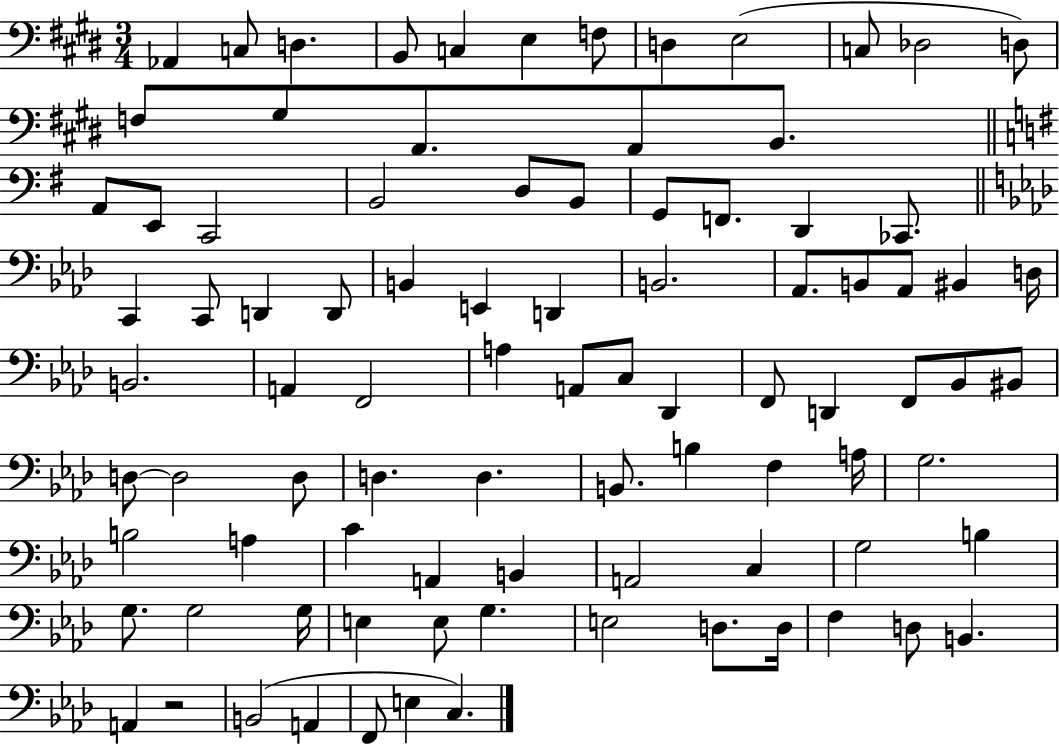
{
  \clef bass
  \numericTimeSignature
  \time 3/4
  \key e \major
  aes,4 c8 d4. | b,8 c4 e4 f8 | d4 e2( | c8 des2 d8) | \break f8 gis8 a,8. a,8 b,8. | \bar "||" \break \key e \minor a,8 e,8 c,2 | b,2 d8 b,8 | g,8 f,8. d,4 ces,8. | \bar "||" \break \key f \minor c,4 c,8 d,4 d,8 | b,4 e,4 d,4 | b,2. | aes,8. b,8 aes,8 bis,4 d16 | \break b,2. | a,4 f,2 | a4 a,8 c8 des,4 | f,8 d,4 f,8 bes,8 bis,8 | \break d8~ d2 d8 | d4. d4. | b,8. b4 f4 a16 | g2. | \break b2 a4 | c'4 a,4 b,4 | a,2 c4 | g2 b4 | \break g8. g2 g16 | e4 e8 g4. | e2 d8. d16 | f4 d8 b,4. | \break a,4 r2 | b,2( a,4 | f,8 e4 c4.) | \bar "|."
}